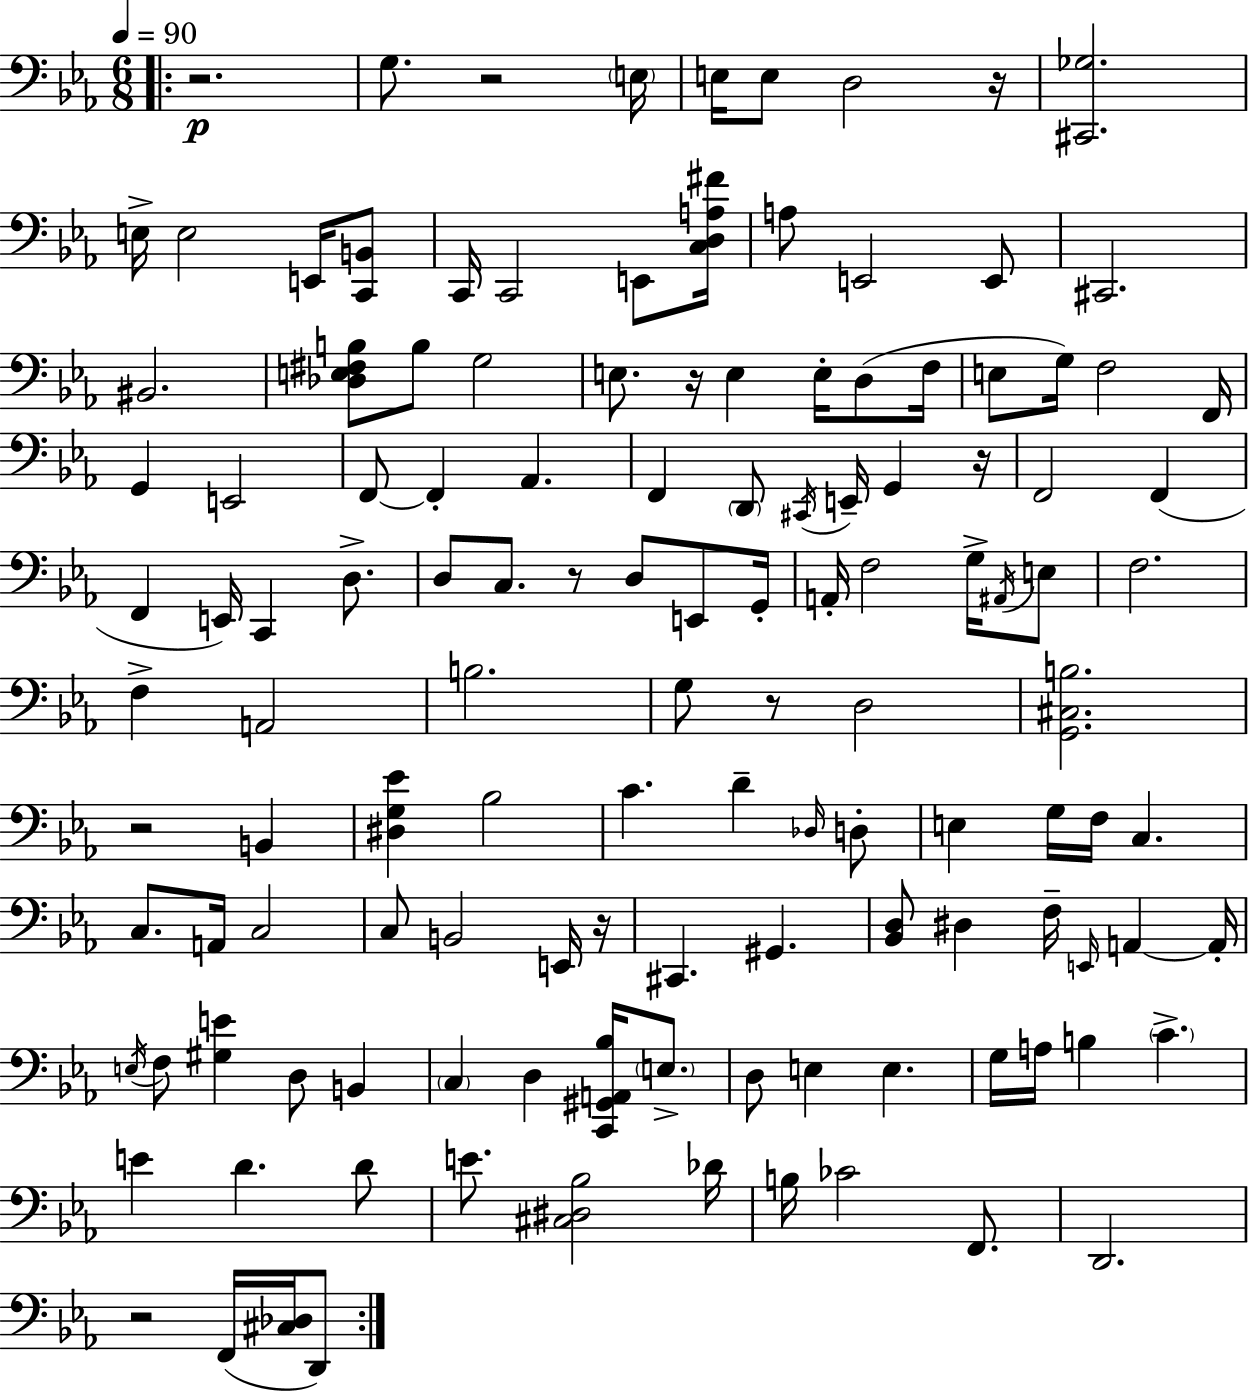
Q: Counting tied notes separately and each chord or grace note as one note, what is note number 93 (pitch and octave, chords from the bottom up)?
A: D3